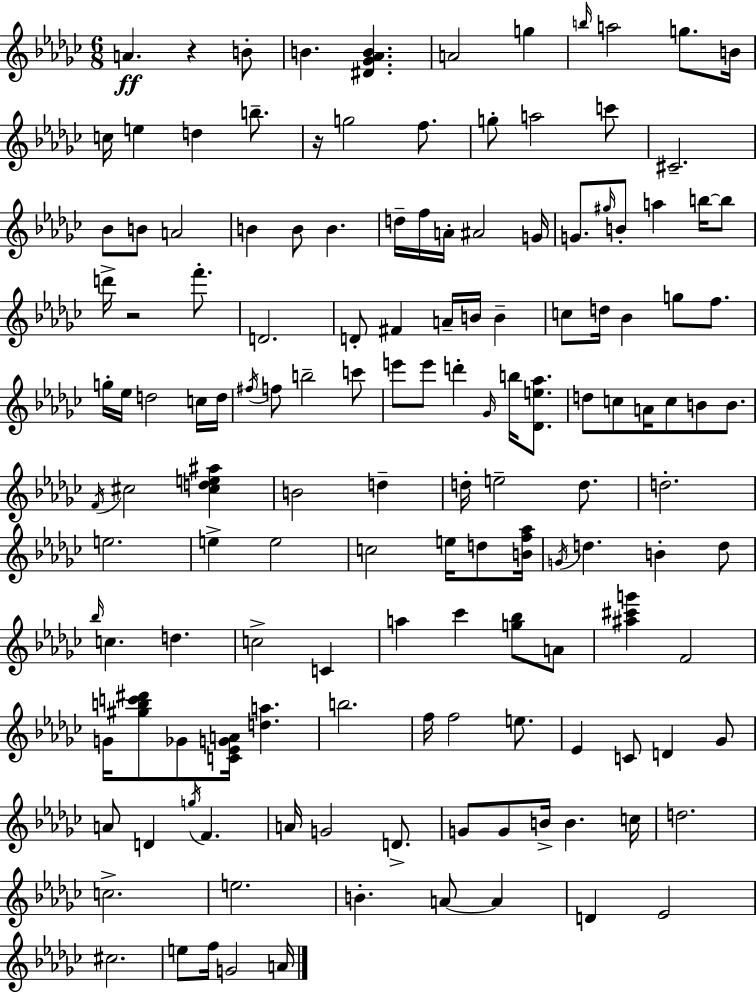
{
  \clef treble
  \numericTimeSignature
  \time 6/8
  \key ees \minor
  a'4.\ff r4 b'8-. | b'4. <dis' ges' aes' b'>4. | a'2 g''4 | \grace { b''16 } a''2 g''8. b'16 | \break c''16 e''4 d''4 b''8.-- | r16 g''2 f''8. | g''8-. a''2 c'''8 | cis'2.-- | \break bes'8 b'8 a'2 | b'4 b'8 b'4. | d''16-- f''16 a'16-. ais'2 g'16 | g'8. \grace { gis''16 } b'8-. a''4 b''16~ b''8 | \break d'''16-> r2 f'''8.-. | d'2. | d'8-. fis'4 a'16-- b'16 b'4-- | c''8 d''16 bes'4 g''8 f''8. | \break g''16-. ees''16 d''2 c''16 d''16 | \acciaccatura { fis''16 } f''8 b''2-- c'''8 | e'''8 e'''8 d'''4-. \grace { ges'16 } b''16 <des' e'' aes''>8. | d''8 c''8 a'16 c''8 b'8 b'8. | \break \acciaccatura { f'16 } cis''2 <cis'' d'' e'' ais''>4 | b'2 d''4-- | d''16-. e''2-- d''8. | d''2.-. | \break e''2. | e''4-> e''2 | c''2 e''16 d''8 <b' f'' aes''>16 | \acciaccatura { g'16 } d''4. b'4-. d''8 | \break \grace { bes''16 } c''4. d''4. | c''2-> c'4 | a''4 ces'''4 <g'' bes''>8 a'8 | <ais'' cis''' g'''>4 f'2 | \break g'16 <gis'' b'' c''' dis'''>8 ges'8 <c' ees' g' a'>16 <d'' a''>4. | b''2. | f''16 f''2 e''8. | ees'4 c'8 d'4 ges'8 | \break a'8 d'4 \acciaccatura { g''16 } f'4. | a'16 g'2 d'8.-> | g'8 g'8 b'16-> b'4. c''16 | d''2. | \break c''2.-> | e''2. | b'4.-. a'8~ a'4 | d'4 ees'2 | \break cis''2. | e''8 f''16 g'2 a'16 | \bar "|."
}